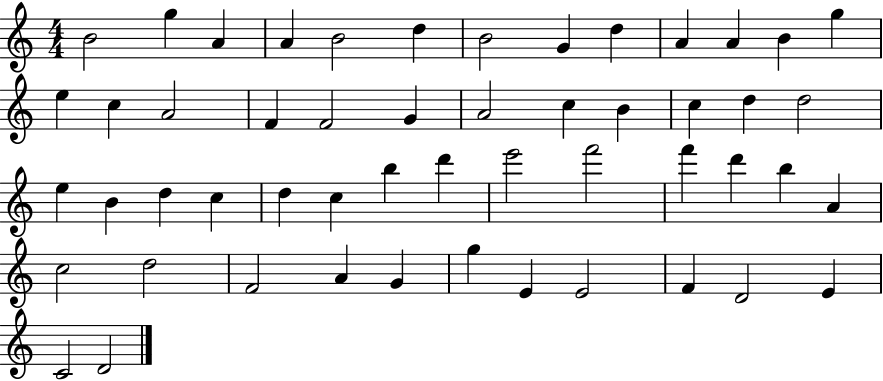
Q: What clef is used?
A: treble